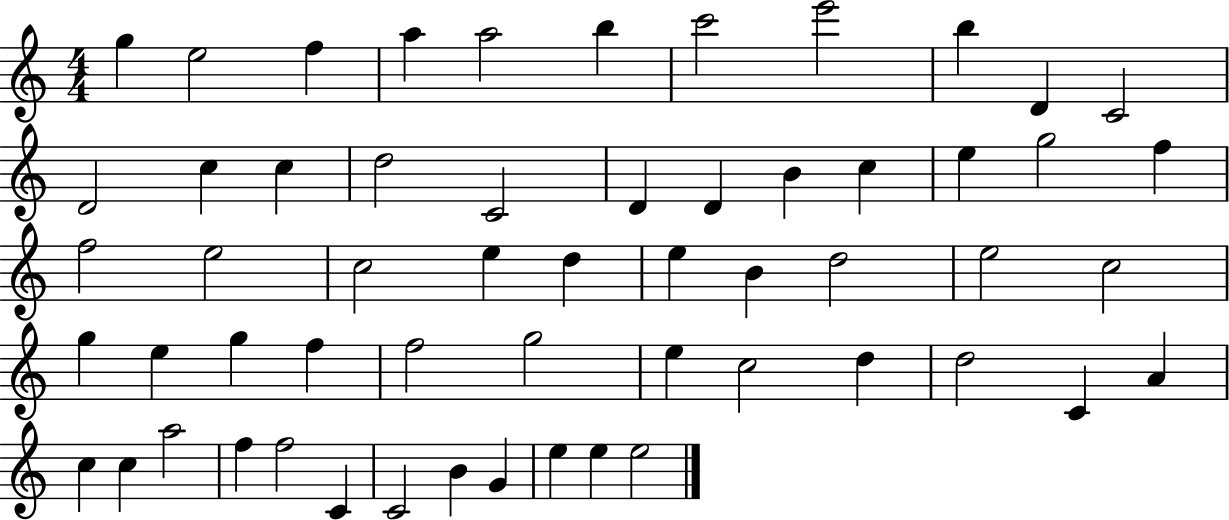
X:1
T:
M:4/4
L:1/8
K:C
g2 e4 f2 | a2 a4 b2 | c'4 e'4 | b2 D2 C4 |
D4 c2 c2 | d4 C4 | D2 D2 B2 c2 | e2 g4 f2 |
f4 e4 | c4 e2 d2 | e2 B2 d4 | e4 c4 |
g2 e2 g2 f2 | f4 g4 | e2 c4 d2 | d4 C2 A2 |
c2 c2 a4 | f2 f4 C2 | C4 B2 G2 | e2 e2 e4 |]